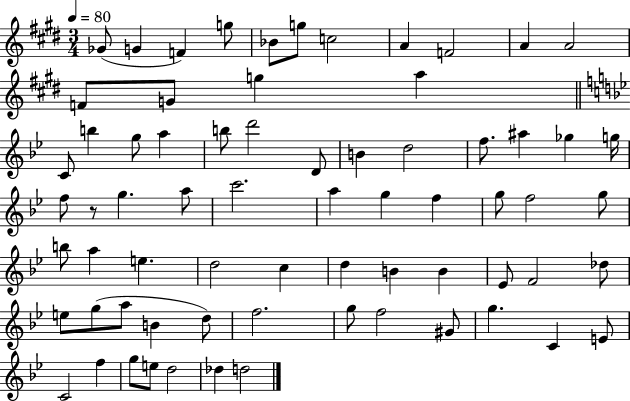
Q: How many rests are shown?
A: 1